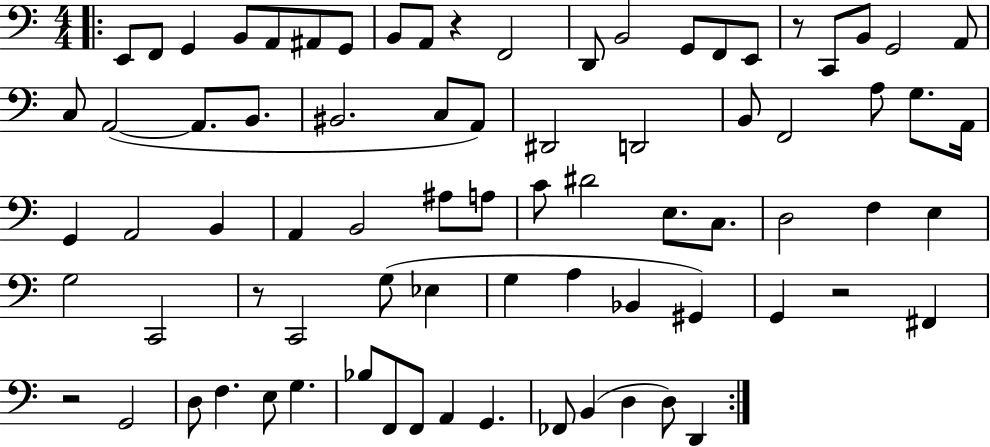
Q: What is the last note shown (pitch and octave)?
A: D2